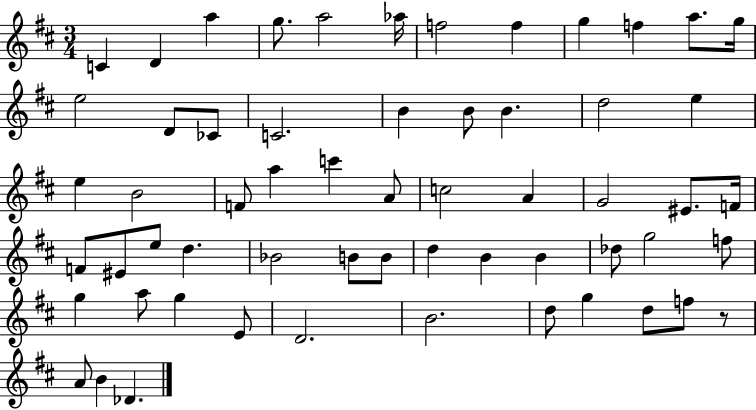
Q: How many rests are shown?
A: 1